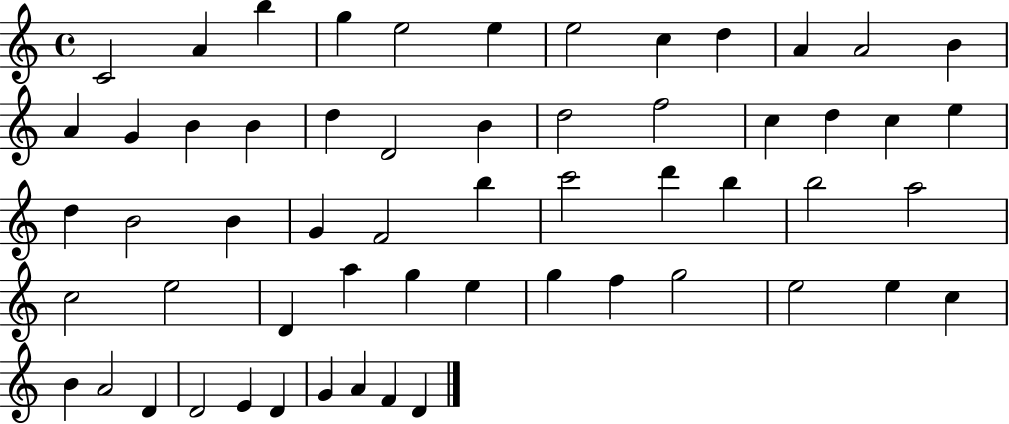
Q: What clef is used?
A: treble